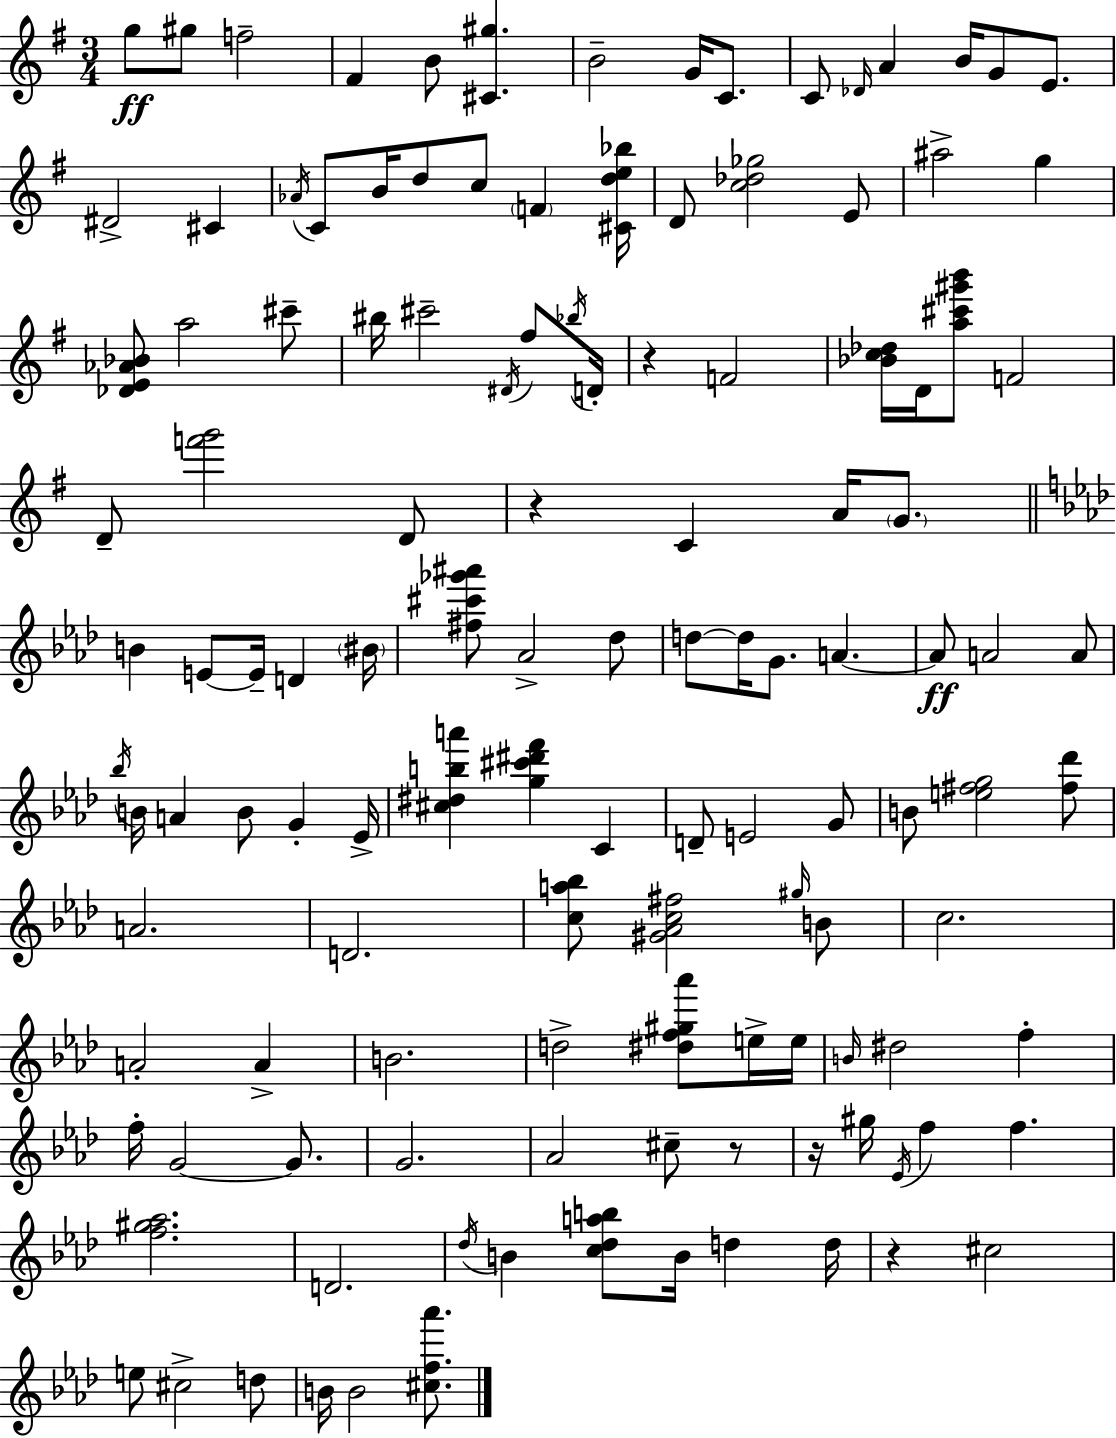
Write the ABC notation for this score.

X:1
T:
M:3/4
L:1/8
K:G
!ff!g ^g !tenuto!=f4 | F2 B [^C^g]3 | !tenuto!B4 G/2 C3/2 | C {_D/2} A2 B/2 G E3/2 |
!accent!^D4 ^C2 | {/_A/2} C B/2 d c =F2 [^Cde_b]/2 | D [c_d_g]4 E | !accent!^a4 g2 |
[_DE_A_B] =a4 !tenuto!^c' | ^b/2 !tenuto!^c'4 {/^D/2} f {/_b/2} .=D/2 | z2 =F4 | [_Bc_d]/2 =D/2 [a^c'^g'=b'] =F4 |
!tenuto!D [=f'g']4 D | z2 C2 A/2 G3/2 ||
K:Ab
=B2 =E- !tenuto!=E/2 =D2 ^B/2 | [^f^c'_g'^a'] !accent!_A4 d | =d- =d/2 G3/2 =A3- | !ff!=A =A4 =A |
{/b/2} =B/2 =A2 =B .G2 !accent!E/2 | [^c^d=b=a']2 [g^c'^d'f']2 =C2 | !tenuto!=D =E4 G | =B [=e^fg]4 [^fd'] |
=A6 | =D6 | [c=ab] [^G_Ac^f]4 {^g/2} =B | c6 |
.=A4 !accent!=A2 | =B6 | !accent!=d4 [^df^ga'] !accent!=e/2 =e/2 | {=B/2} ^d4 .f2 |
.f/2 G4- G3/2 | G6 | A4 !tenuto!^c z | z/2 ^g/2 {/E/2} f2 f3 |
[f^ga]6 | =D6 | {/d/2} =B2 [cd=a=b] =B/2 =d2 =d/2 | z2 ^c4 |
=e !accent!^c4 =d | =B/2 =B4 [^cfa']3/2 |]